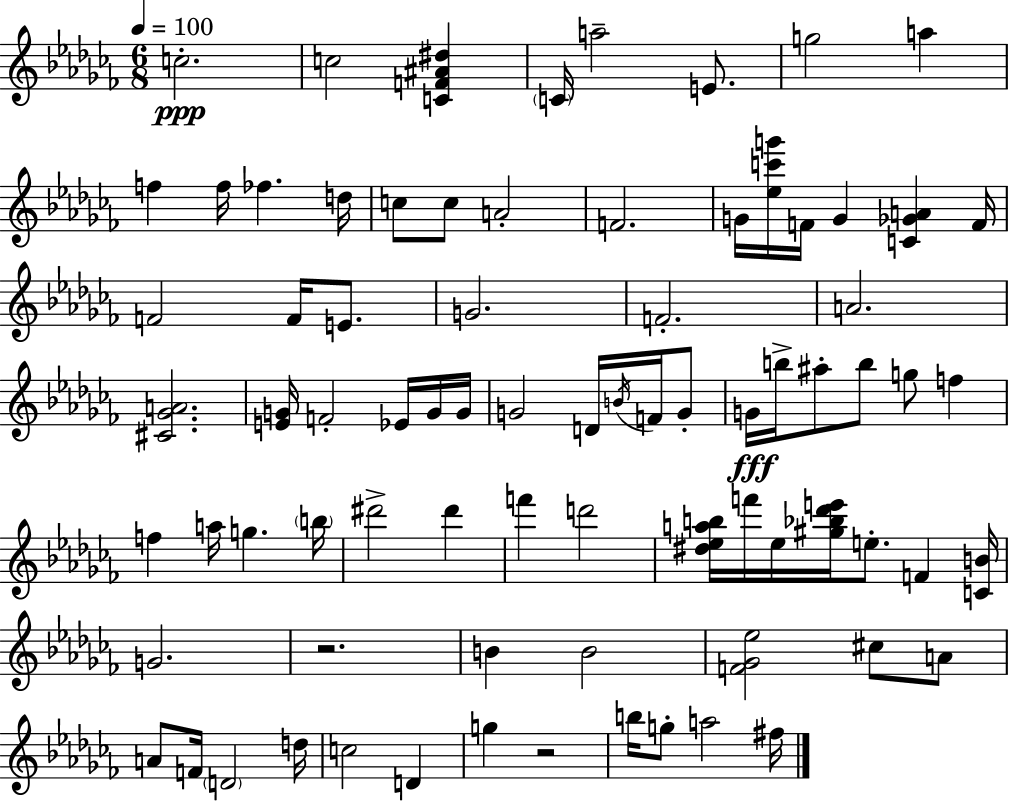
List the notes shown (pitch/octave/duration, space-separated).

C5/h. C5/h [C4,F4,A#4,D#5]/q C4/s A5/h E4/e. G5/h A5/q F5/q F5/s Fb5/q. D5/s C5/e C5/e A4/h F4/h. G4/s [Eb5,C6,G6]/s F4/s G4/q [C4,Gb4,A4]/q F4/s F4/h F4/s E4/e. G4/h. F4/h. A4/h. [C#4,Gb4,A4]/h. [E4,G4]/s F4/h Eb4/s G4/s G4/s G4/h D4/s {B4/s} F4/s G4/e G4/s B5/s A#5/e B5/e G5/e F5/q F5/q A5/s G5/q. B5/s D#6/h D#6/q F6/q D6/h [D#5,Eb5,A5,B5]/s F6/s Eb5/s [G#5,Bb5,Db6,E6]/s E5/e. F4/q [C4,B4]/s G4/h. R/h. B4/q B4/h [F4,Gb4,Eb5]/h C#5/e A4/e A4/e F4/s D4/h D5/s C5/h D4/q G5/q R/h B5/s G5/e A5/h F#5/s